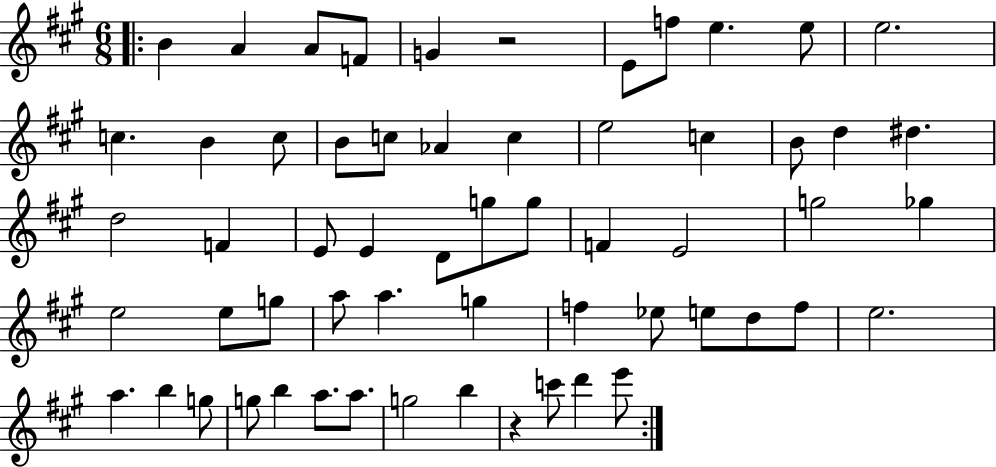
X:1
T:
M:6/8
L:1/8
K:A
|: B2 A2 A =F | =G2 z4 | E =f e3 e | e6 |
=c3 B2 =c | B =c _A2 =c2 | e4 =c2 | B d2 ^d3 |
d4 =F2 | E E2 D =g =g | =F2 E4 | =g4 _g2 |
e4 e =g | a a3 =g2 | =f2 _e =e d =f | e6 |
a3 b2 =g | =g b2 a3/2 a3/2 | =g4 b2 | z2 =c' d'2 e' :|